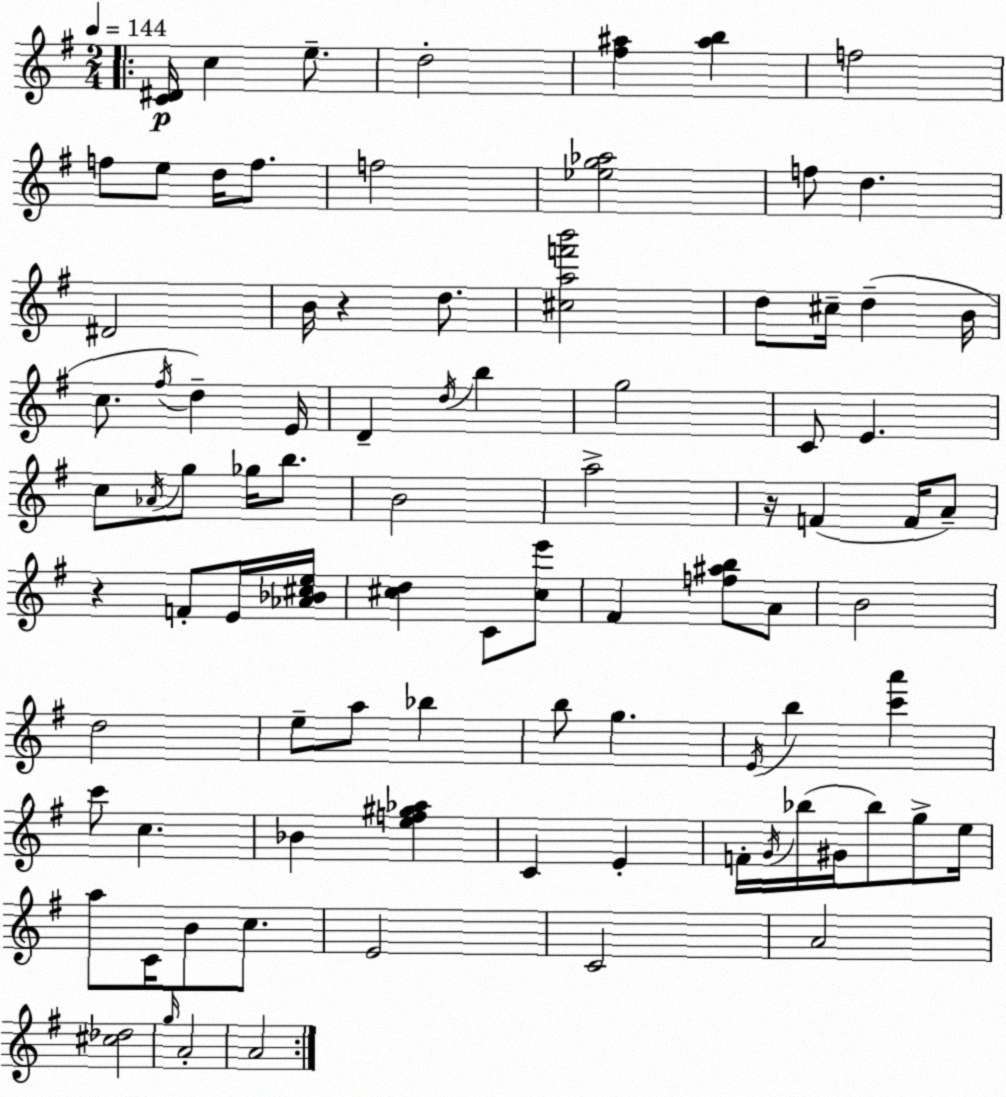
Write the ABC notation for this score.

X:1
T:
M:2/4
L:1/8
Q:1/4=144
K:Em
|: !p![C^D]/2 c2 !tenuto!e3/2 | .d4 | [f^a]2 [^ab]2 | =f4 |
=f e d/2 =f3/2 | =f4 | [_eg_a]4 | =f d3 |
^D4 | B/2 z2 d3/2 | [^ca=f'b']4 | d !tenuto!^c/2 (!tenuto!d2 B/2 |
c3/2 {/f/2} !tenuto!d2) E/2 | !tenuto!D2 {/d/2} b2 | g4 | C E3 |
c {/_A/2} g _g/2 b3/2 | B4 | !accent!a4 | z/2 (=F2 =F/2 !tenuto!A) |
z2 .=F E/2 [_A_B^ce]/2 | [^cd]2 =C [^ce'] | F2 [=f^ab] =A | B4 |
d4 | !tenuto!e a _b2 | b g3 | {/E/2} b2 [c'a']2 |
c' c3 | _B2 [e=f^g_a]2 | C2 .E2 | .=F/2 {/G/2} (_b/2 ^G/2 _b) !accent!=g e/2 |
a C/2 B c3/2 | E4 | C4 | A4 |
[^c_d]4 | {g/2} .A4 | A4 :|